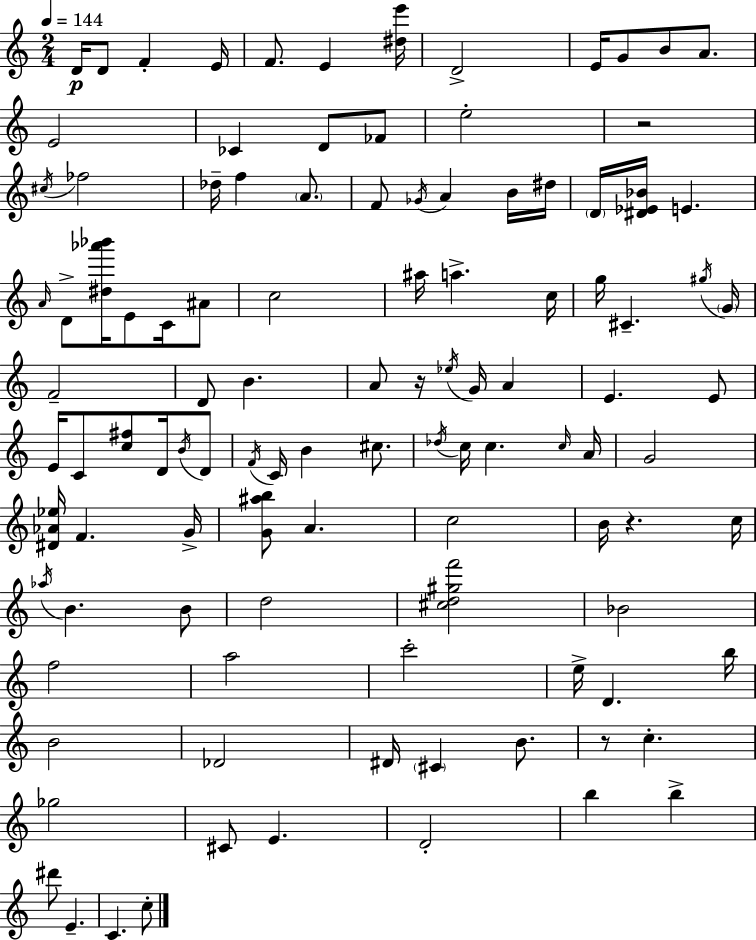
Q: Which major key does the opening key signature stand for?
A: C major